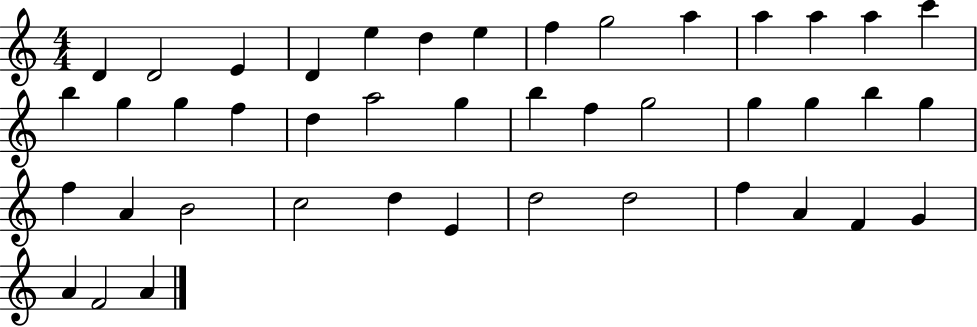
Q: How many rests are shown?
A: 0